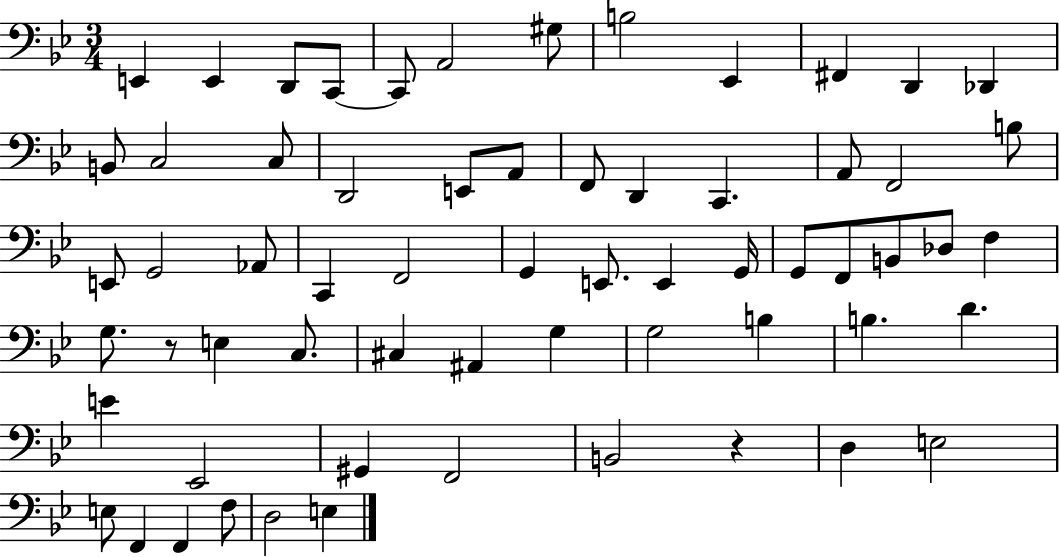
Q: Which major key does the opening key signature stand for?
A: Bb major